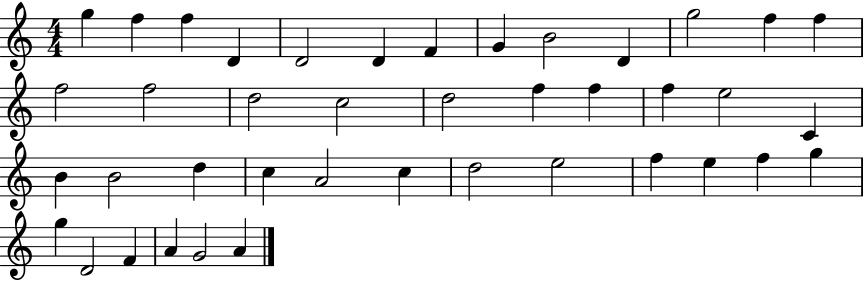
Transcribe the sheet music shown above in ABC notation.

X:1
T:
M:4/4
L:1/8
K:C
g2 f2 f2 D2 | D4 D2 F2 | G2 B4 D2 | g4 f2 f2 |
f4 f4 | d4 c4 | d4 f2 f2 | f2 e4 C2 |
B2 B4 d2 | c2 A4 c2 | d4 e4 | f2 e2 f2 g2 |
g2 D4 F2 | A2 G4 A2 |]